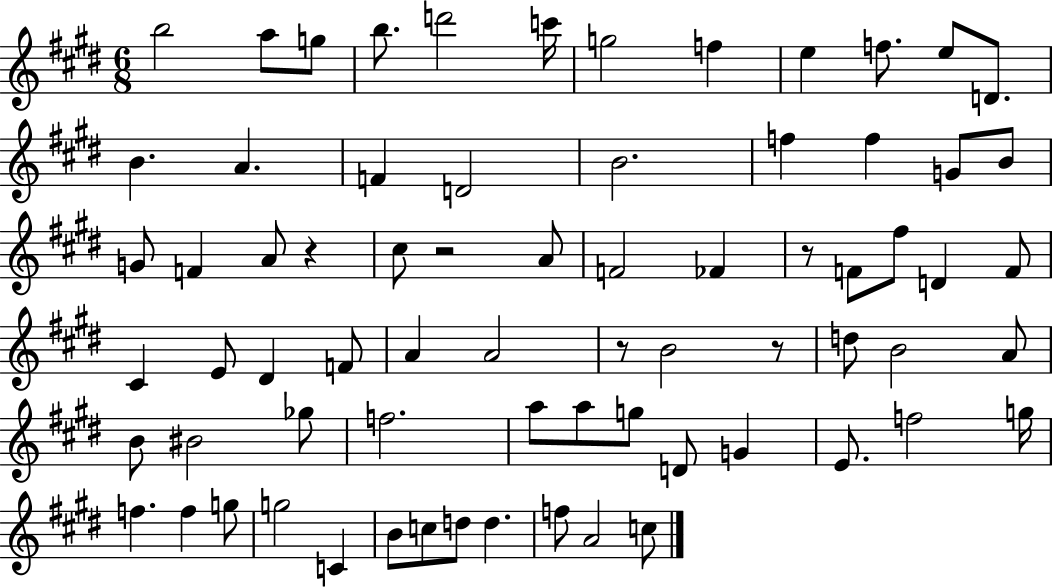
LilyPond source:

{
  \clef treble
  \numericTimeSignature
  \time 6/8
  \key e \major
  b''2 a''8 g''8 | b''8. d'''2 c'''16 | g''2 f''4 | e''4 f''8. e''8 d'8. | \break b'4. a'4. | f'4 d'2 | b'2. | f''4 f''4 g'8 b'8 | \break g'8 f'4 a'8 r4 | cis''8 r2 a'8 | f'2 fes'4 | r8 f'8 fis''8 d'4 f'8 | \break cis'4 e'8 dis'4 f'8 | a'4 a'2 | r8 b'2 r8 | d''8 b'2 a'8 | \break b'8 bis'2 ges''8 | f''2. | a''8 a''8 g''8 d'8 g'4 | e'8. f''2 g''16 | \break f''4. f''4 g''8 | g''2 c'4 | b'8 c''8 d''8 d''4. | f''8 a'2 c''8 | \break \bar "|."
}